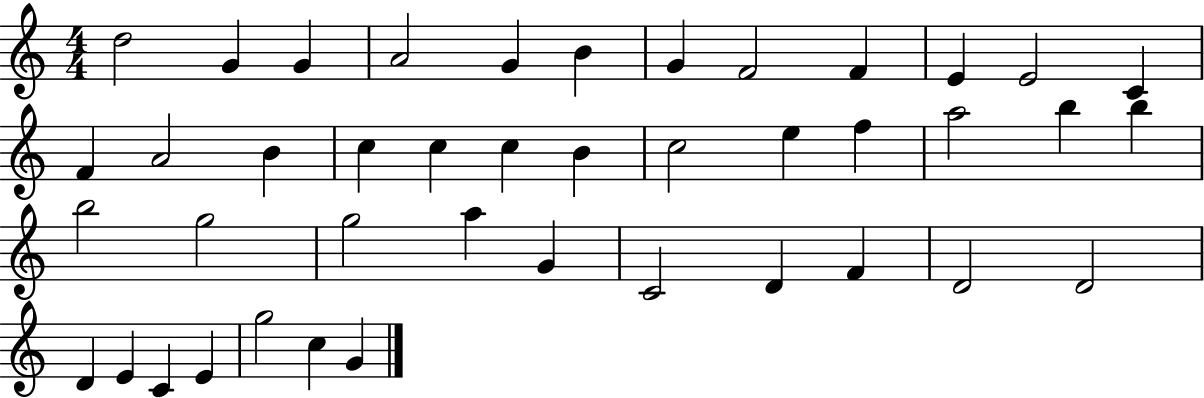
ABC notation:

X:1
T:
M:4/4
L:1/8
K:C
d4 G2 G2 | A4 G2 B2 | G2 F4 F2 | E2 E4 C2 |
F2 A4 B2 | c2 c2 c2 B2 | c4 e2 f2 | a4 b2 b2 |
b4 g4 | g4 a2 G2 | C4 D2 F2 | D4 D4 |
D2 E2 C2 E2 | g4 c2 G2 |]